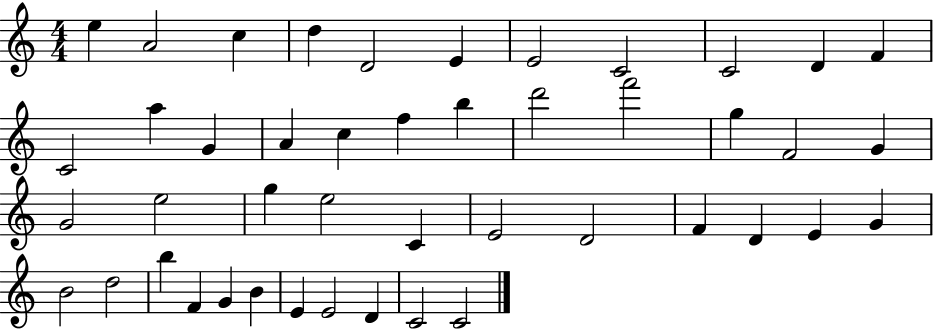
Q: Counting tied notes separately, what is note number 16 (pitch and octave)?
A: C5